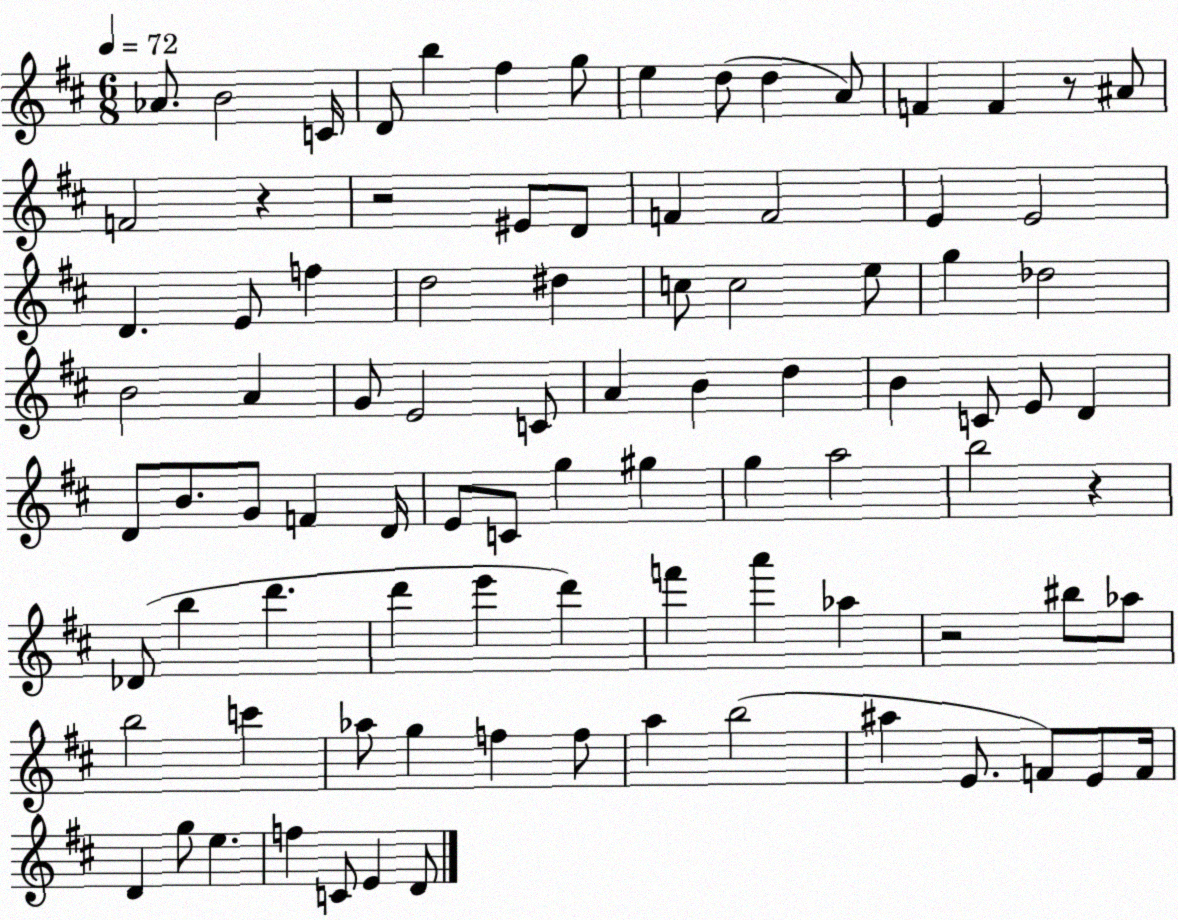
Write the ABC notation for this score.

X:1
T:
M:6/8
L:1/8
Q:1/4=72
K:D
_A3/2 B4 =C/2 | D b2 f2 g | e2 (d d2 A) | =F2 =F2 z ^A |
=F4 z2 | z4 ^E D | =F2 =F4 | E2 E4 |
D3 E =f2 | d4 ^d2 | =c =c4 e | g2 _d4 |
B4 A2 | G E4 =C | A2 B2 d2 | B2 =C E D2 |
D B3/2 G =F2 D/2 | E =C g2 ^g2 | g2 a4 | b4 z2 |
(_D b2 =d'3 | d'2 e'2 d'2) | =f'2 a'2 _a2 | z4 ^b _a |
b4 =c'2 | _a g2 =f2 =f | a2 (b4 | ^a2 E3/2 =F) E =F/2 |
D2 g e3 | =f2 =C E2 D |]